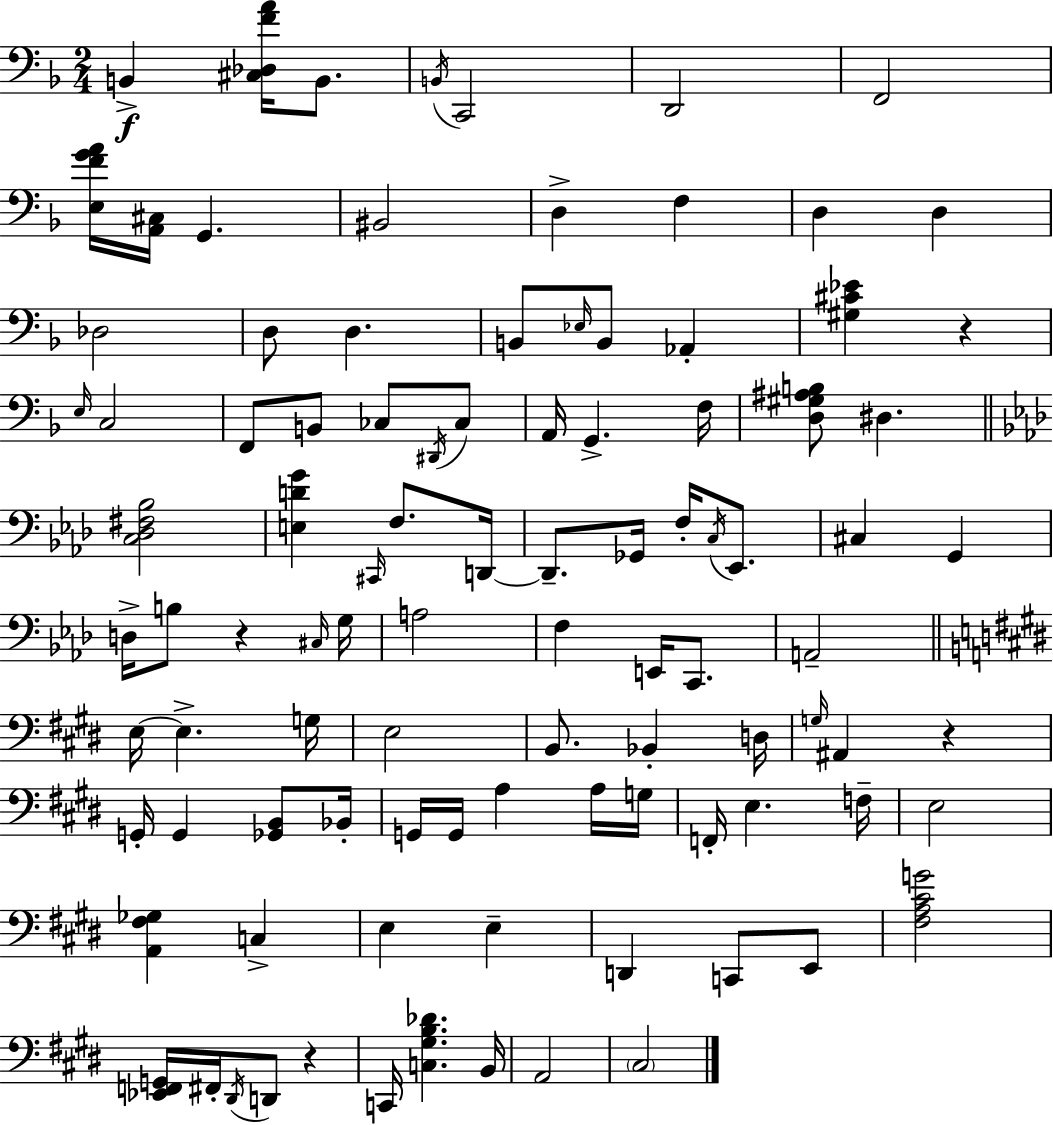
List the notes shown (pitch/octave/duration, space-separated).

B2/q [C#3,Db3,F4,A4]/s B2/e. {B2/s} C2/h D2/h F2/h [E3,F4,G4,A4]/s [A2,C#3]/s G2/q. B#2/h D3/q F3/q D3/q D3/q Db3/h D3/e D3/q. B2/e {Eb3/s} B2/e Ab2/q [G#3,C#4,Eb4]/q R/q {E3/s} C3/h F2/e B2/e Cb3/e {D#2/s} Cb3/e A2/s G2/q. F3/s [D3,G#3,A#3,B3]/e D#3/q. [C3,Db3,F#3,Bb3]/h [E3,D4,G4]/q {C#2/s} F3/e. D2/s D2/e. Gb2/s F3/s {C3/s} Eb2/e. C#3/q G2/q D3/s B3/e R/q {C#3/s} G3/s A3/h F3/q E2/s C2/e. A2/h E3/s E3/q. G3/s E3/h B2/e. Bb2/q D3/s {G3/s} A#2/q R/q G2/s G2/q [Gb2,B2]/e Bb2/s G2/s G2/s A3/q A3/s G3/s F2/s E3/q. F3/s E3/h [A2,F#3,Gb3]/q C3/q E3/q E3/q D2/q C2/e E2/e [F#3,A3,C#4,G4]/h [Eb2,F2,G2]/s F#2/s {D#2/s} D2/e R/q C2/s [C3,G#3,B3,Db4]/q. B2/s A2/h C#3/h